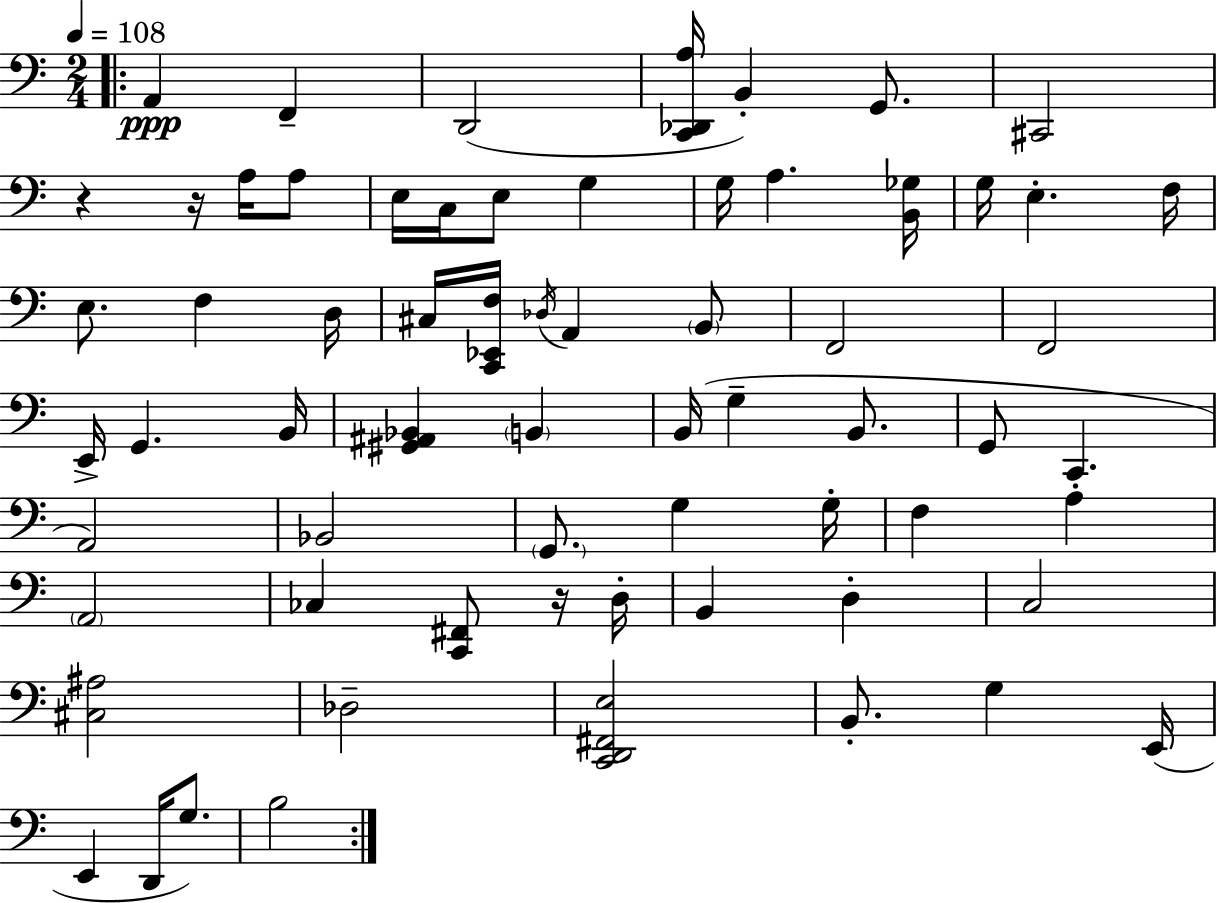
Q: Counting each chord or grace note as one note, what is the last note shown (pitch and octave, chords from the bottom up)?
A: B3